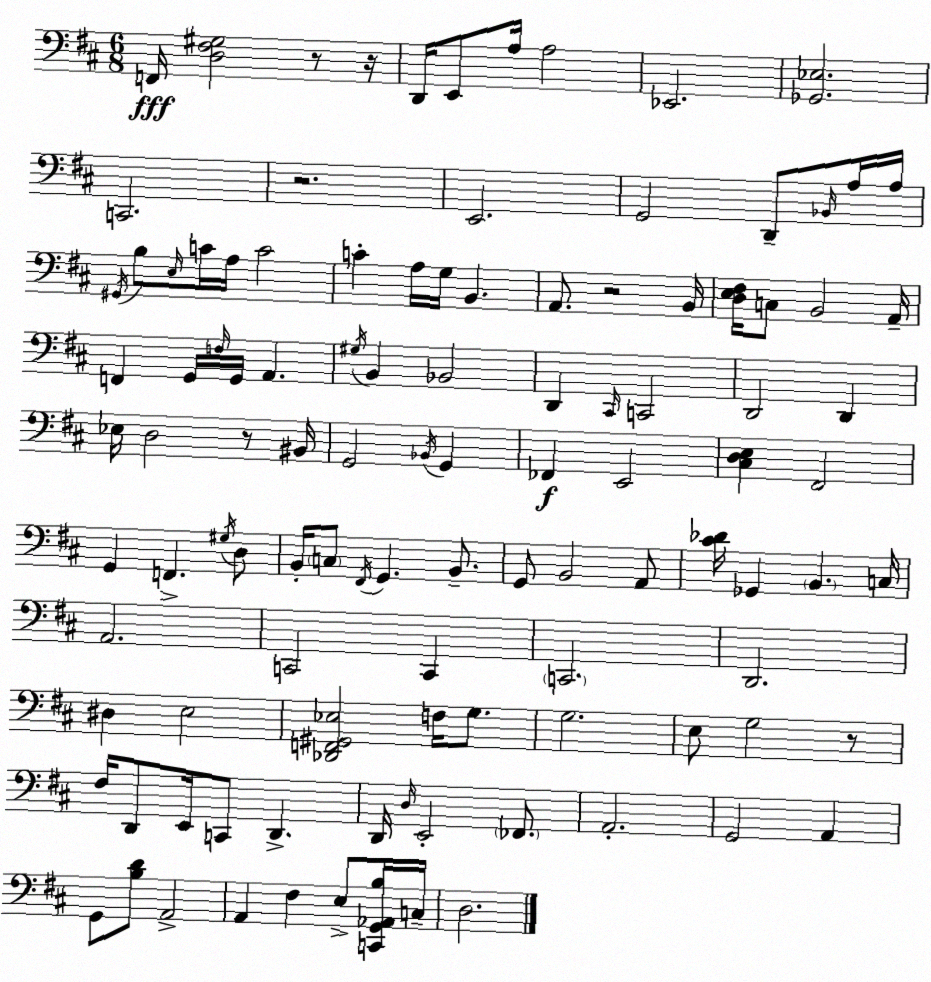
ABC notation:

X:1
T:
M:6/8
L:1/8
K:D clef=bass
!fff!=F,,/2 [D,^F,^G,]4 z z/2 | D,,/2 E,, A,/2 A,4 | _E,,6 | [_G,,_E,]6 |
=C,,6 | z6 | E,,6 | G,,4 !tenuto!D,, {_B,,/2} A,/2 A,/2 |
{/^G,,/2} B, {E,/2} =C/2 A,/2 =C4 | .=C2 A,/2 G,/2 B,,3 | A,,3/2 z4 B,,/2 | [D,E,F,]/2 =C, B,,4 !tenuto!A,,/2 |
=F,,2 G,,/2 {=F,/2} G,,/2 A,,3 | {/^G,/2} B,,2 _B,,4 | D,,2 {C,,/2} =C,,4 | D,,4 D,,2 |
_E,/2 D,4 z ^B,,/2 | G,,4 {/_B,,/2} G,,2 | !f!_F,,2 E,,4 | [C,D,E,]2 F,,4 |
G,,2 !accent!=F,,3 {/^G,/2} D, | .B,,/2 =C, {/F,,/2} G,,3 !tenuto!B,,3/2 | G,, B,,4 A,, | [C_D]/2 _G,,2 B,,3 =C,/2 |
A,,6 | =C,,4 =C,,2 | =C,,6 | D,,6 |
^D,2 E,4 | [_D,,=F,,^G,,_E,]4 =F,/2 =G,3/2 | G,6 | E, G,4 z |
F,/2 D,, E,,/2 =C,, !accent!D,,3 | D,,/2 {D,/2} .E,,4 _F,,3/2 | .A,,6 | G,,4 A,,2 |
G,, [B,D] !accent!A,,4 | A,,2 F,2 !accent!E, [=C,,G,,_A,,B,]/2 !tenuto!=C,/2 | D,6 |]